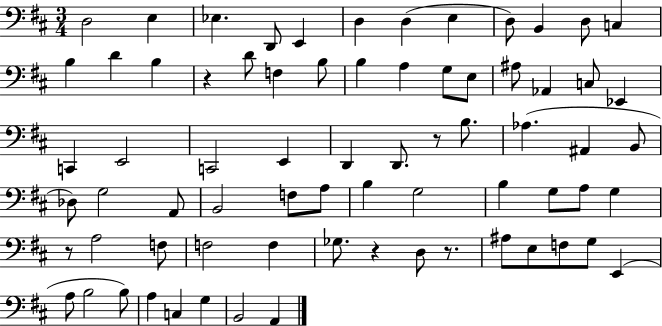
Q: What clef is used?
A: bass